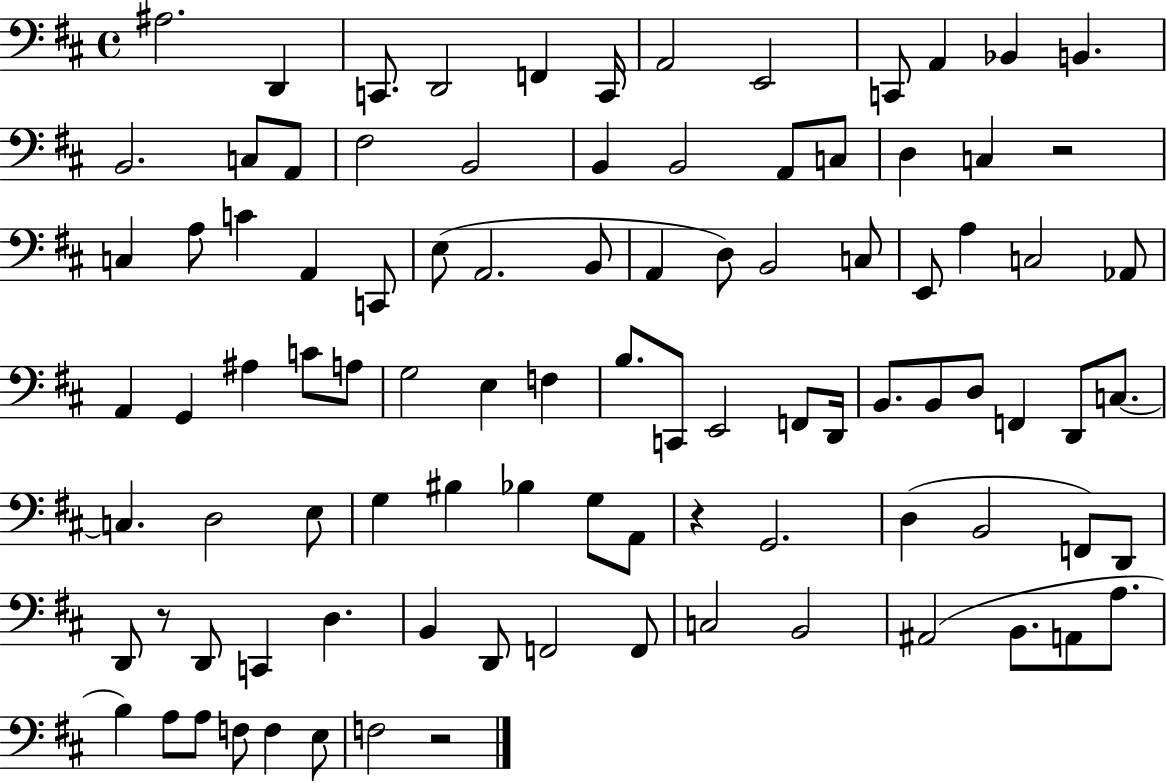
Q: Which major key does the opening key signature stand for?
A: D major